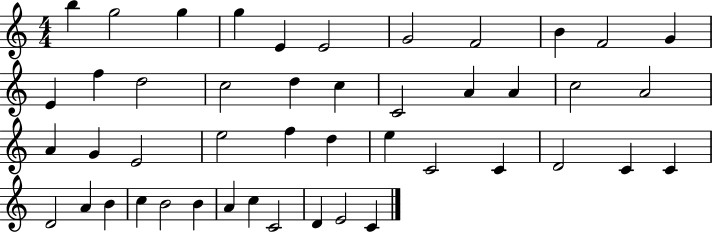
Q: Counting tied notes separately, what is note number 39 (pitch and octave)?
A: B4